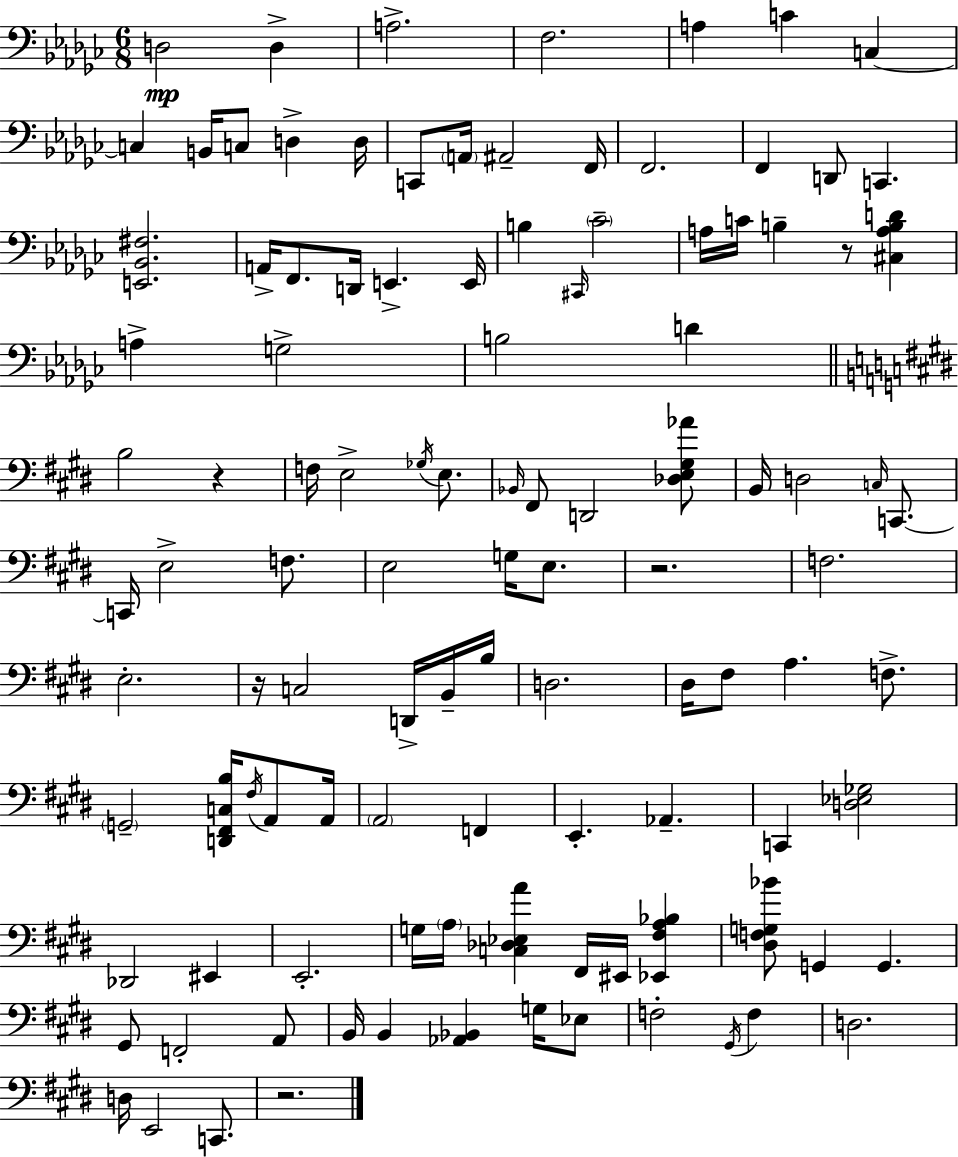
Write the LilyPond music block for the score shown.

{
  \clef bass
  \numericTimeSignature
  \time 6/8
  \key ees \minor
  d2\mp d4-> | a2.-> | f2. | a4 c'4 c4~ | \break c4 b,16 c8 d4-> d16 | c,8 \parenthesize a,16 ais,2-- f,16 | f,2. | f,4 d,8 c,4. | \break <e, bes, fis>2. | a,16-> f,8. d,16 e,4.-> e,16 | b4 \grace { cis,16 } \parenthesize ces'2-- | a16 c'16 b4-- r8 <cis a b d'>4 | \break a4-> g2-> | b2 d'4 | \bar "||" \break \key e \major b2 r4 | f16 e2-> \acciaccatura { ges16 } e8. | \grace { bes,16 } fis,8 d,2 <des e gis aes'>8 | b,16 d2 \grace { c16 } c,8.~ | \break c,16 e2-> f8. | e2 g16 e8. | r2. | f2. | \break e2.-. | r16 c2 d,16-> b,16-- b16 | d2. | dis16 fis8 a4. f8.-> | \break \parenthesize g,2-- <d, fis, c b>16 \acciaccatura { fis16 } a,8 a,16 | \parenthesize a,2 f,4 | e,4.-. aes,4.-- | c,4 <d ees ges>2 | \break des,2 eis,4 | e,2.-. | g16 \parenthesize a16 <c des ees a'>4 fis,16 eis,16 <ees, fis a bes>4 | <dis f g bes'>8 g,4 g,4. | \break gis,8 f,2-. a,8 | b,16 b,4 <aes, bes,>4 g16 ees8 | f2-. \acciaccatura { gis,16 } f4 | d2. | \break d16 e,2 c,8. | r2. | \bar "|."
}